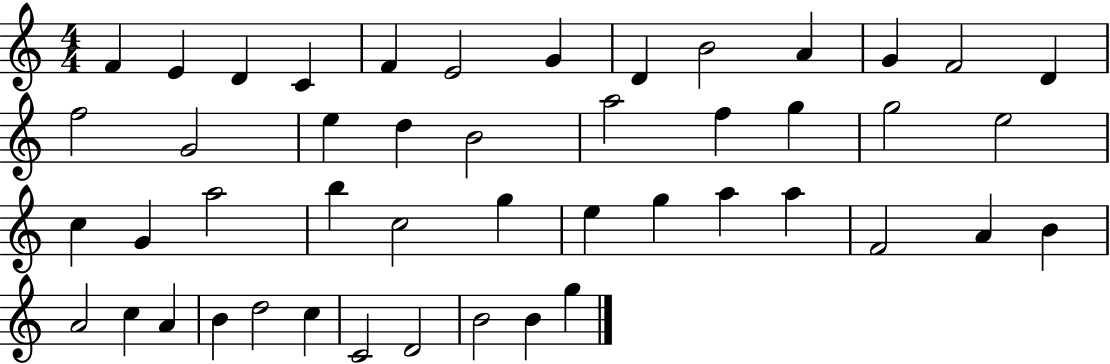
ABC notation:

X:1
T:
M:4/4
L:1/8
K:C
F2 E2 D2 C2 | F2 E4 G2 | D2 B4 A2 | G2 F4 D2 |
f4 G4 | e2 d2 B4 | a4 f2 g2 | g4 e4 |
c2 G2 a4 | b2 c4 g2 | e2 g2 a2 a2 | F4 A2 B2 |
A4 c2 A2 | B2 d4 c2 | C4 D4 | B4 B2 g2 |]